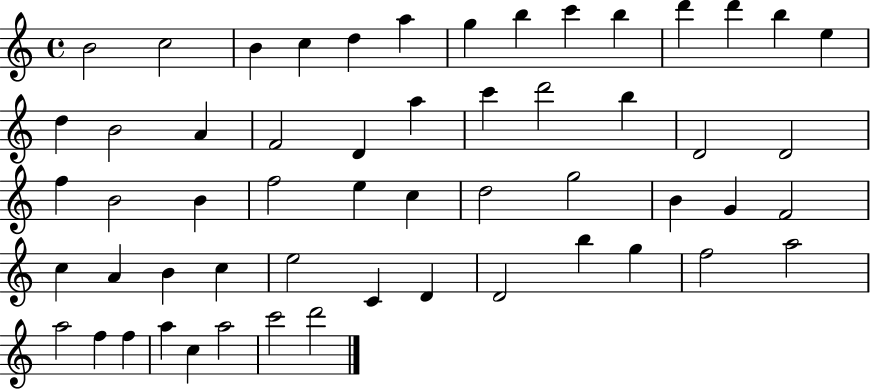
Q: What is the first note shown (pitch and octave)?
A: B4